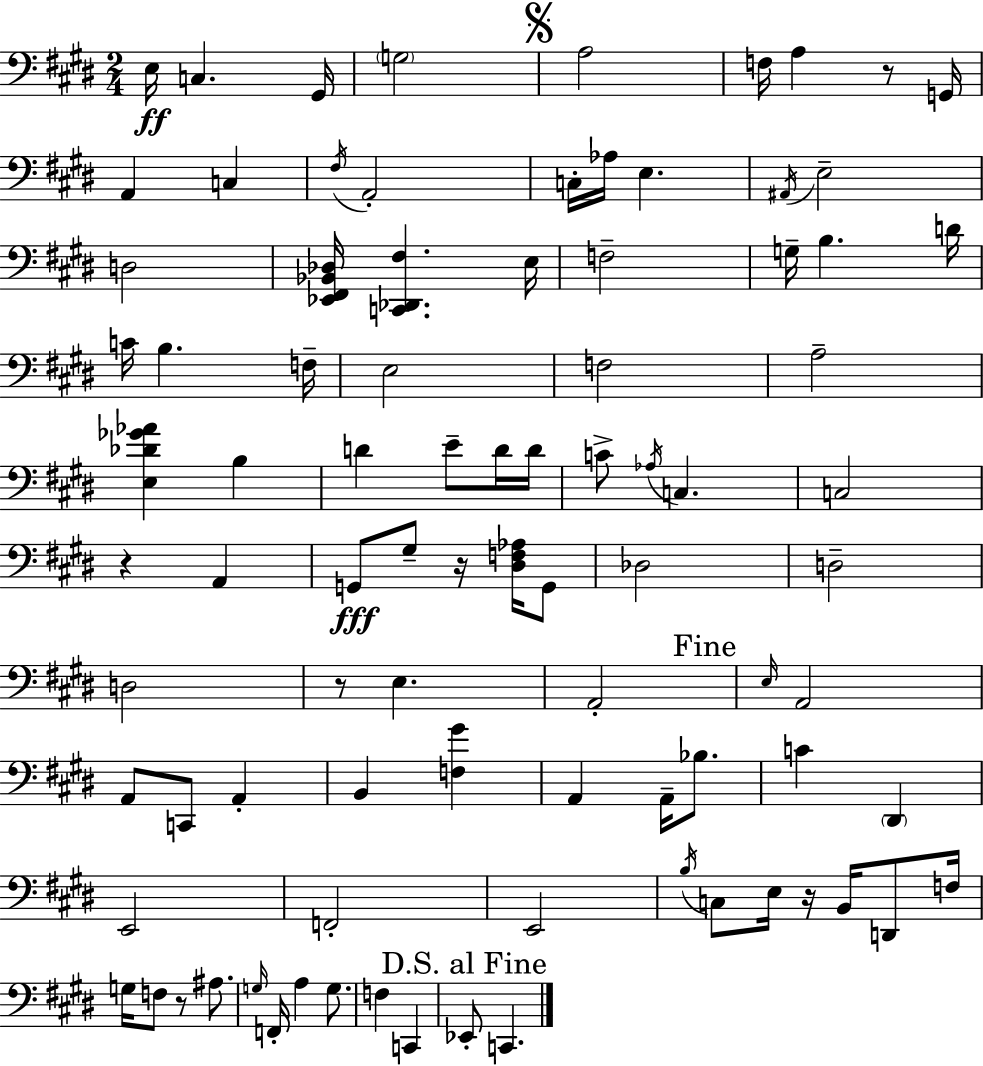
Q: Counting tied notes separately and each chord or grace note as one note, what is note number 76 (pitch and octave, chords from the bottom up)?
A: G3